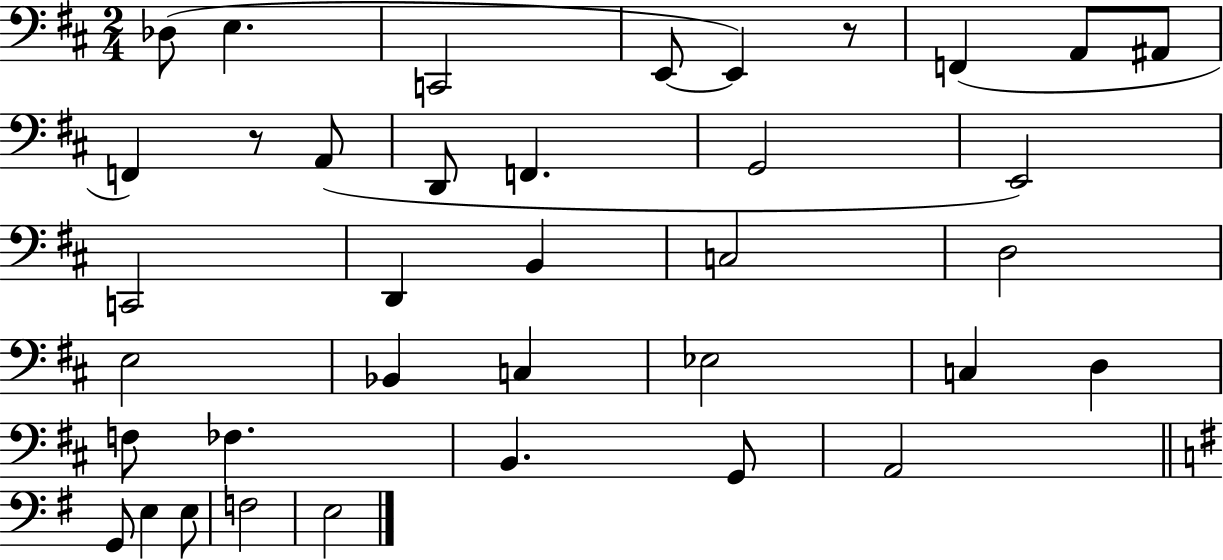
{
  \clef bass
  \numericTimeSignature
  \time 2/4
  \key d \major
  des8( e4. | c,2 | e,8~ e,4) r8 | f,4( a,8 ais,8 | \break f,4) r8 a,8( | d,8 f,4. | g,2 | e,2) | \break c,2 | d,4 b,4 | c2 | d2 | \break e2 | bes,4 c4 | ees2 | c4 d4 | \break f8 fes4. | b,4. g,8 | a,2 | \bar "||" \break \key g \major g,8 e4 e8 | f2 | e2 | \bar "|."
}